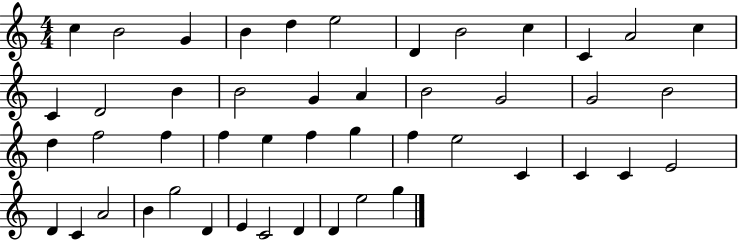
C5/q B4/h G4/q B4/q D5/q E5/h D4/q B4/h C5/q C4/q A4/h C5/q C4/q D4/h B4/q B4/h G4/q A4/q B4/h G4/h G4/h B4/h D5/q F5/h F5/q F5/q E5/q F5/q G5/q F5/q E5/h C4/q C4/q C4/q E4/h D4/q C4/q A4/h B4/q G5/h D4/q E4/q C4/h D4/q D4/q E5/h G5/q